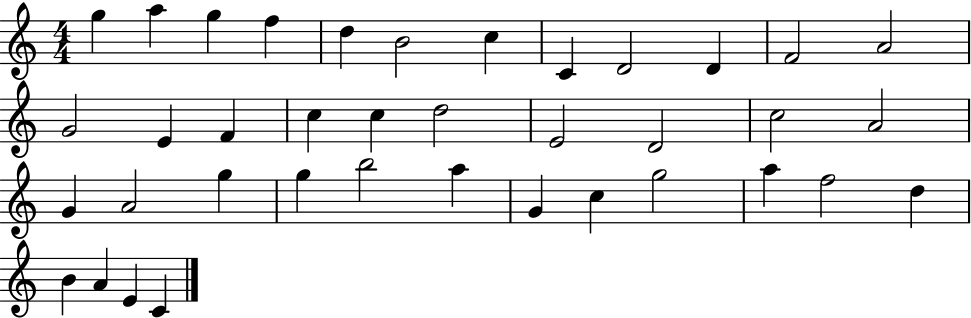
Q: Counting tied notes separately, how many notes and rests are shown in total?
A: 38